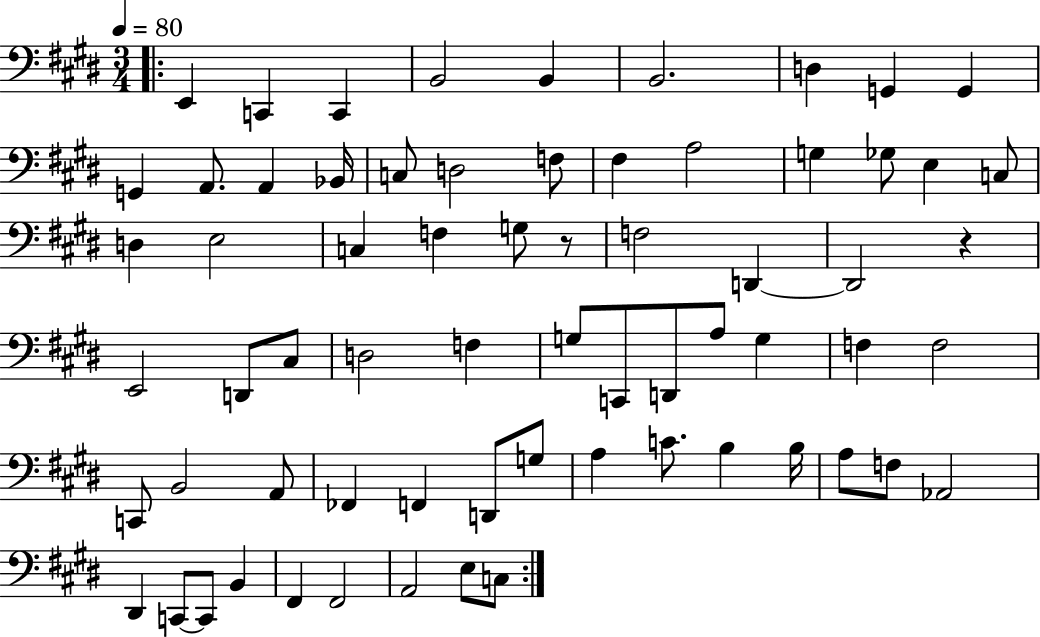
E2/q C2/q C2/q B2/h B2/q B2/h. D3/q G2/q G2/q G2/q A2/e. A2/q Bb2/s C3/e D3/h F3/e F#3/q A3/h G3/q Gb3/e E3/q C3/e D3/q E3/h C3/q F3/q G3/e R/e F3/h D2/q D2/h R/q E2/h D2/e C#3/e D3/h F3/q G3/e C2/e D2/e A3/e G3/q F3/q F3/h C2/e B2/h A2/e Fb2/q F2/q D2/e G3/e A3/q C4/e. B3/q B3/s A3/e F3/e Ab2/h D#2/q C2/e C2/e B2/q F#2/q F#2/h A2/h E3/e C3/e